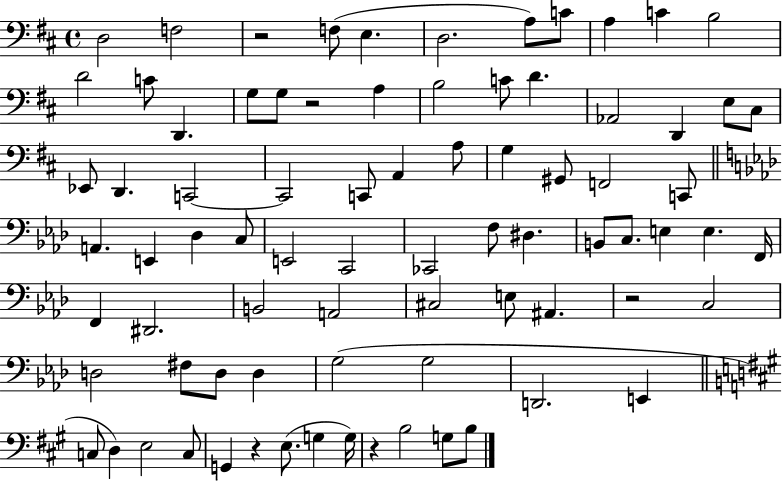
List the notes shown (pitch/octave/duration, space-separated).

D3/h F3/h R/h F3/e E3/q. D3/h. A3/e C4/e A3/q C4/q B3/h D4/h C4/e D2/q. G3/e G3/e R/h A3/q B3/h C4/e D4/q. Ab2/h D2/q E3/e C#3/e Eb2/e D2/q. C2/h C2/h C2/e A2/q A3/e G3/q G#2/e F2/h C2/e A2/q. E2/q Db3/q C3/e E2/h C2/h Cb2/h F3/e D#3/q. B2/e C3/e. E3/q E3/q. F2/s F2/q D#2/h. B2/h A2/h C#3/h E3/e A#2/q. R/h C3/h D3/h F#3/e D3/e D3/q G3/h G3/h D2/h. E2/q C3/e D3/q E3/h C3/e G2/q R/q E3/e. G3/q G3/s R/q B3/h G3/e B3/e